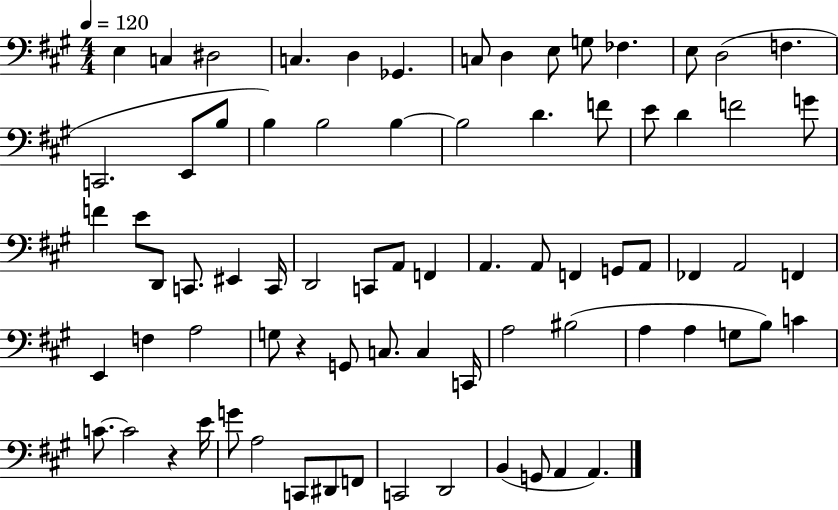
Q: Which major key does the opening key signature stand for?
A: A major